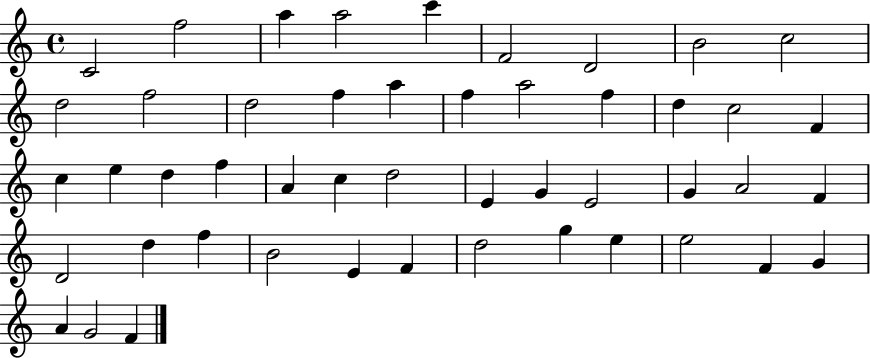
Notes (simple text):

C4/h F5/h A5/q A5/h C6/q F4/h D4/h B4/h C5/h D5/h F5/h D5/h F5/q A5/q F5/q A5/h F5/q D5/q C5/h F4/q C5/q E5/q D5/q F5/q A4/q C5/q D5/h E4/q G4/q E4/h G4/q A4/h F4/q D4/h D5/q F5/q B4/h E4/q F4/q D5/h G5/q E5/q E5/h F4/q G4/q A4/q G4/h F4/q